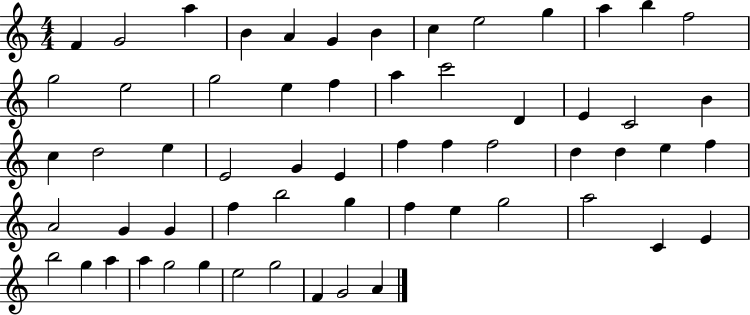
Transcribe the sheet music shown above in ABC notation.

X:1
T:
M:4/4
L:1/8
K:C
F2 G4 a2 | B2 A2 G2 B2 | c2 e4 g2 | a2 b2 f4 |
g4 e4 | g4 e2 f2 | a2 c'4 D2 | E2 C4 B2 |
c2 d4 e2 | E4 G2 E2 | f2 f2 f4 | d2 d2 e2 f2 |
A4 G2 G2 | f2 b4 g2 | f2 e2 g4 | a4 C2 E2 |
b4 g2 a2 | a2 g4 g2 | e4 g4 | F2 G4 A2 |]